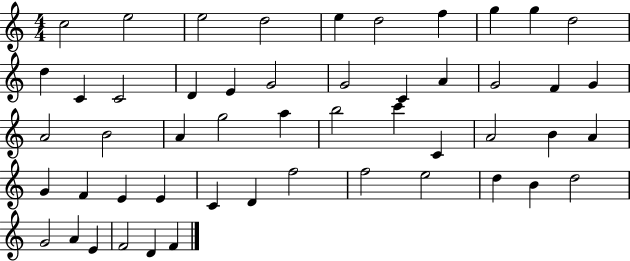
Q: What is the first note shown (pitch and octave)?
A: C5